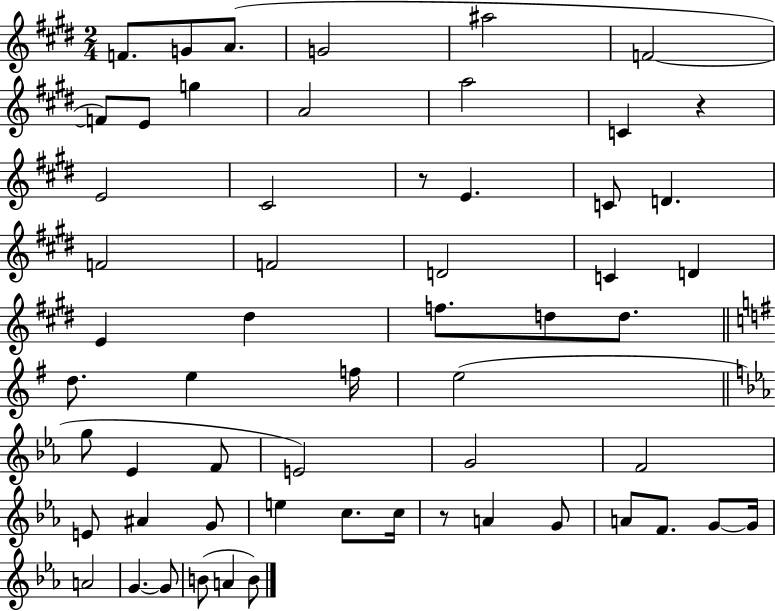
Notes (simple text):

F4/e. G4/e A4/e. G4/h A#5/h F4/h F4/e E4/e G5/q A4/h A5/h C4/q R/q E4/h C#4/h R/e E4/q. C4/e D4/q. F4/h F4/h D4/h C4/q D4/q E4/q D#5/q F5/e. D5/e D5/e. D5/e. E5/q F5/s E5/h G5/e Eb4/q F4/e E4/h G4/h F4/h E4/e A#4/q G4/e E5/q C5/e. C5/s R/e A4/q G4/e A4/e F4/e. G4/e G4/s A4/h G4/q. G4/e B4/e A4/q B4/e